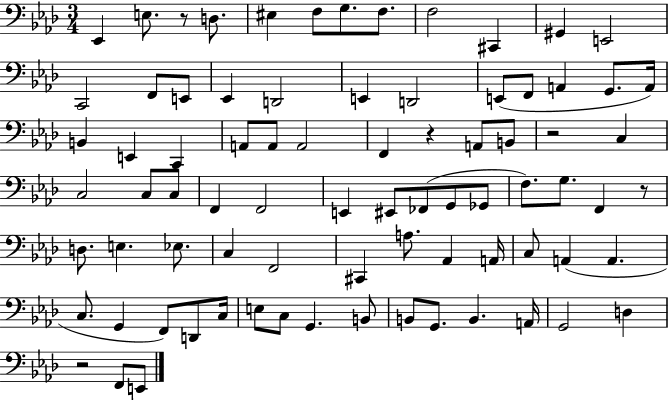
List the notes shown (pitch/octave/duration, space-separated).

Eb2/q E3/e. R/e D3/e. E#3/q F3/e G3/e. F3/e. F3/h C#2/q G#2/q E2/h C2/h F2/e E2/e Eb2/q D2/h E2/q D2/h E2/e F2/e A2/q G2/e. A2/s B2/q E2/q C2/q A2/e A2/e A2/h F2/q R/q A2/e B2/e R/h C3/q C3/h C3/e C3/e F2/q F2/h E2/q E#2/e Fb2/e G2/e Gb2/e F3/e. G3/e. F2/q R/e D3/e. E3/q. Eb3/e. C3/q F2/h C#2/q A3/e. Ab2/q A2/s C3/e A2/q A2/q. C3/e. G2/q F2/e D2/e C3/s E3/e C3/e G2/q. B2/e B2/e G2/e. B2/q. A2/s G2/h D3/q R/h F2/e E2/e